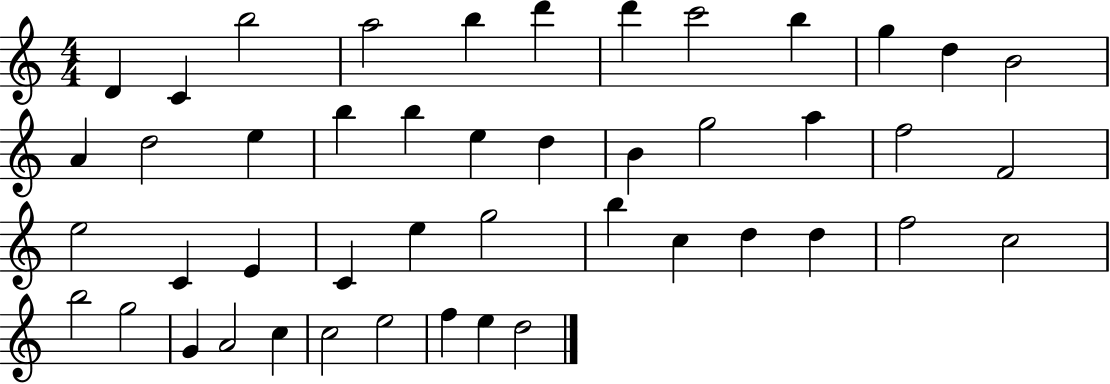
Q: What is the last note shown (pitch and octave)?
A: D5